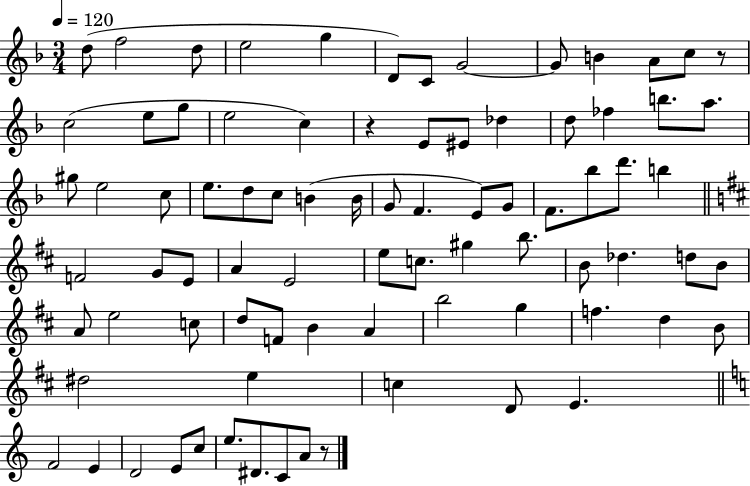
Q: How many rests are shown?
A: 3